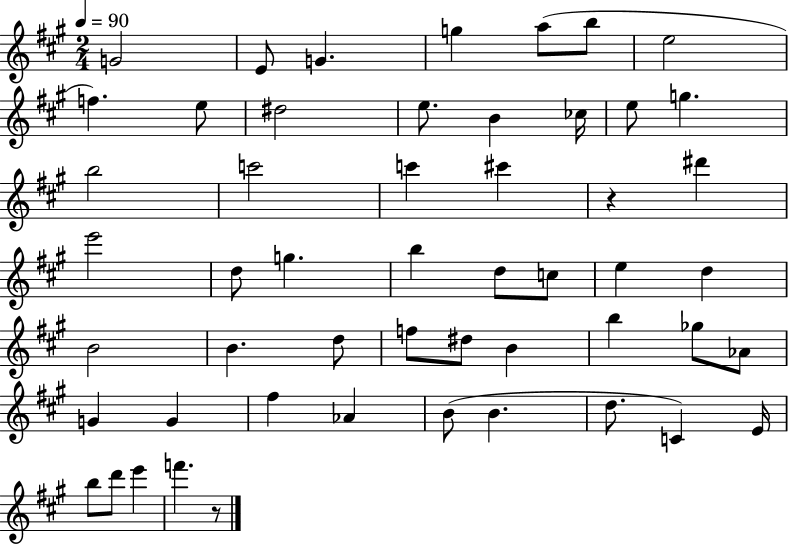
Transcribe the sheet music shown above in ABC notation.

X:1
T:
M:2/4
L:1/8
Q:1/4=90
K:A
=G4 | E =G3 | =g2 (a b | e4 |
=f3) e | ^d4 | e3/2 B2 _c/2 | e =g3 |
b4 | =c'4 | =c'2 ^c'2 | z2 ^d'2 |
e'4 | d =g3 | b2 d =c | e2 d2 |
B4 | B3 d | =f ^d B2 | b2 _g _A |
=G2 =G2 | f2 _A2 | (B B3 | d3/2 =C2) E/2 |
b d' e'2 | =f'3 z |]